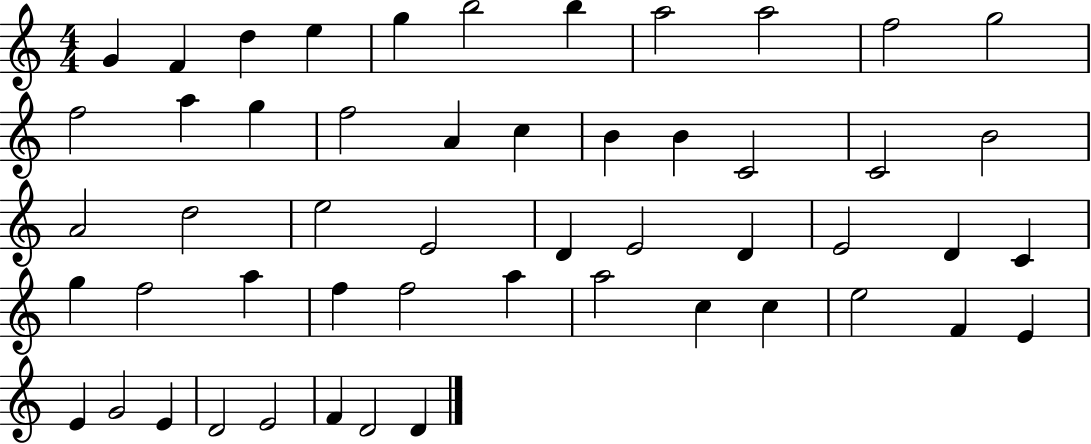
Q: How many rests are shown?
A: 0